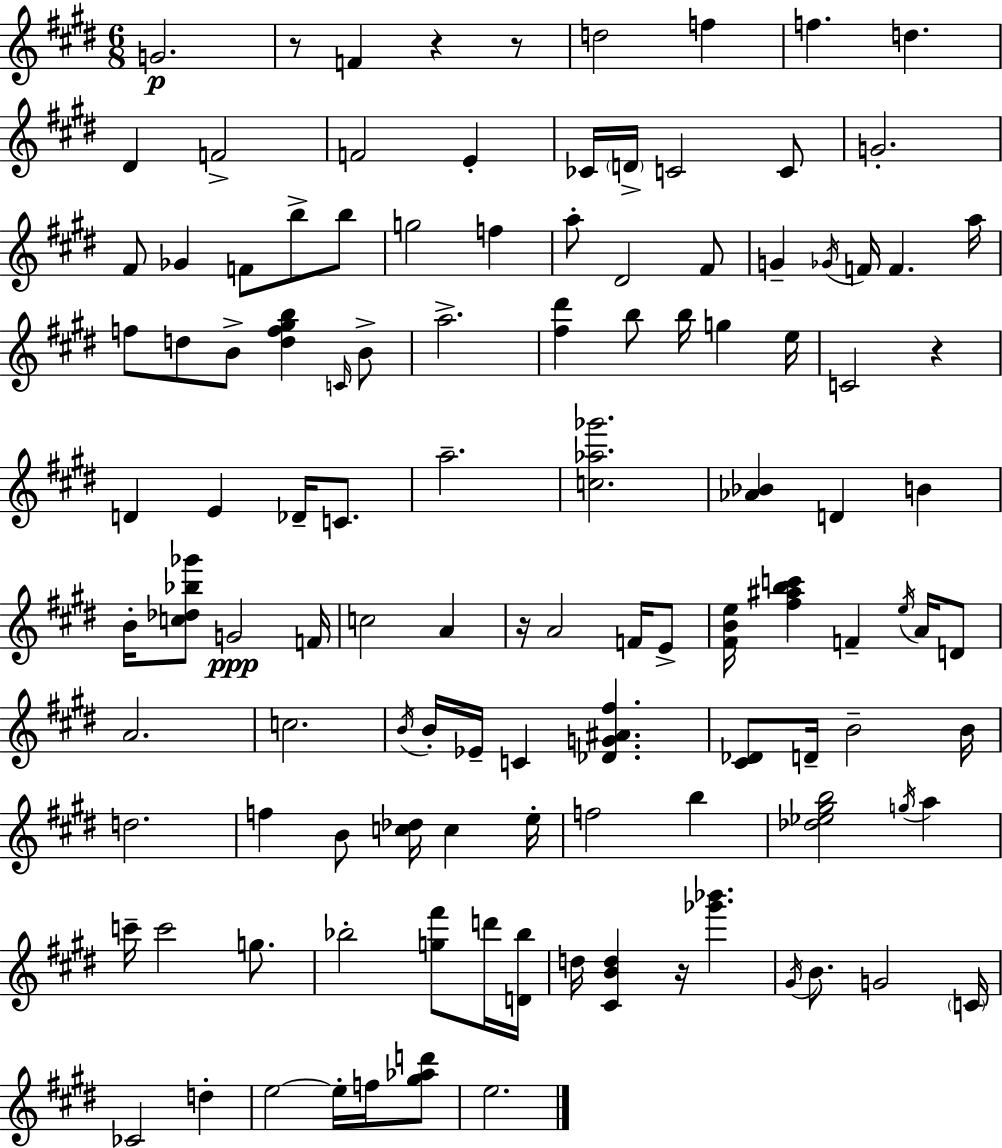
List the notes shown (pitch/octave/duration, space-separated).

G4/h. R/e F4/q R/q R/e D5/h F5/q F5/q. D5/q. D#4/q F4/h F4/h E4/q Cb4/s D4/s C4/h C4/e G4/h. F#4/e Gb4/q F4/e B5/e B5/e G5/h F5/q A5/e D#4/h F#4/e G4/q {Gb4/s} F4/s F4/q. A5/s F5/e D5/e B4/e [D5,F5,G#5,B5]/q {C4/s} B4/e A5/h. [F#5,D#6]/q B5/e B5/s G5/q E5/s C4/h R/q D4/q E4/q Db4/s C4/e. A5/h. [C5,Ab5,Gb6]/h. [Ab4,Bb4]/q D4/q B4/q B4/s [C5,Db5,Bb5,Gb6]/e G4/h F4/s C5/h A4/q R/s A4/h F4/s E4/e [F#4,B4,E5]/s [F#5,A#5,B5,C6]/q F4/q {E5/s} A4/s D4/e A4/h. C5/h. {B4/s} B4/s Eb4/s C4/q [Db4,G4,A#4,F#5]/q. [C#4,Db4]/e D4/s B4/h B4/s D5/h. F5/q B4/e [C5,Db5]/s C5/q E5/s F5/h B5/q [Db5,Eb5,G#5,B5]/h {G5/s} A5/q C6/s C6/h G5/e. Bb5/h [G5,F#6]/e D6/s [D4,Bb5]/s D5/s [C#4,B4,D5]/q R/s [Gb6,Bb6]/q. {G#4/s} B4/e. G4/h C4/s Cb4/h D5/q E5/h E5/s F5/s [G#5,Ab5,D6]/e E5/h.